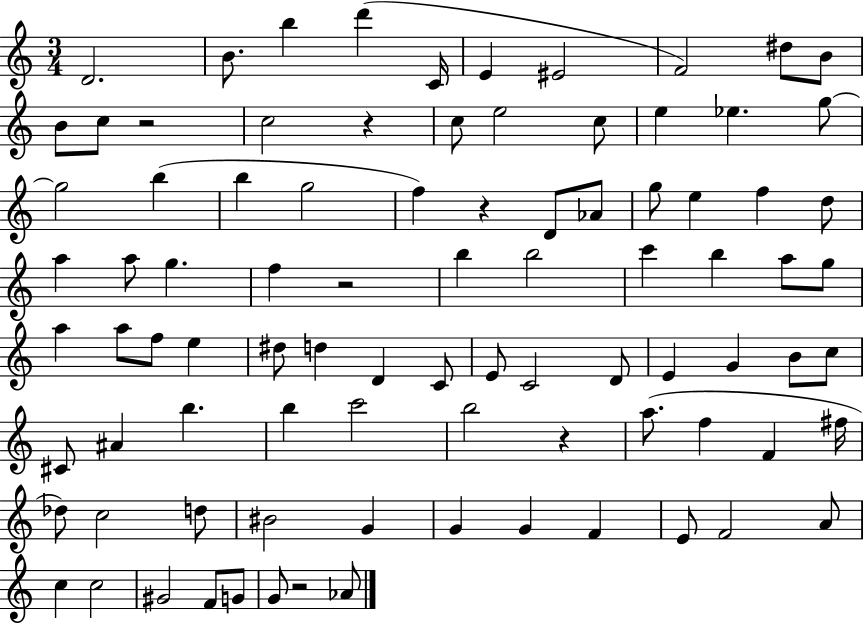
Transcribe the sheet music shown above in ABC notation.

X:1
T:
M:3/4
L:1/8
K:C
D6 | B3/2 b2 (d'2 C/2 | E2 ^E4 | F4) ^d B |
B c z4 | c4 z2 | c e4 c | e2 _e3 g- |
g4 (b2 | b2 g4 | f2) z2 D _A | g e2 f2 d |
a2 a g3 | f2 z4 | b2 b4 | c'2 b2 a g |
a2 a f e2 | ^d =d2 =D2 C | E C4 D | E2 G2 B c |
^C ^A2 b3 | b2 c'4 | b4 z2 | (a3/2 f2 F2 ^f/2 |
_d) c4 =d | ^B4 G2 | G2 G2 F2 | E F4 A |
c2 c4 | ^G4 F =G | G z4 _A |]